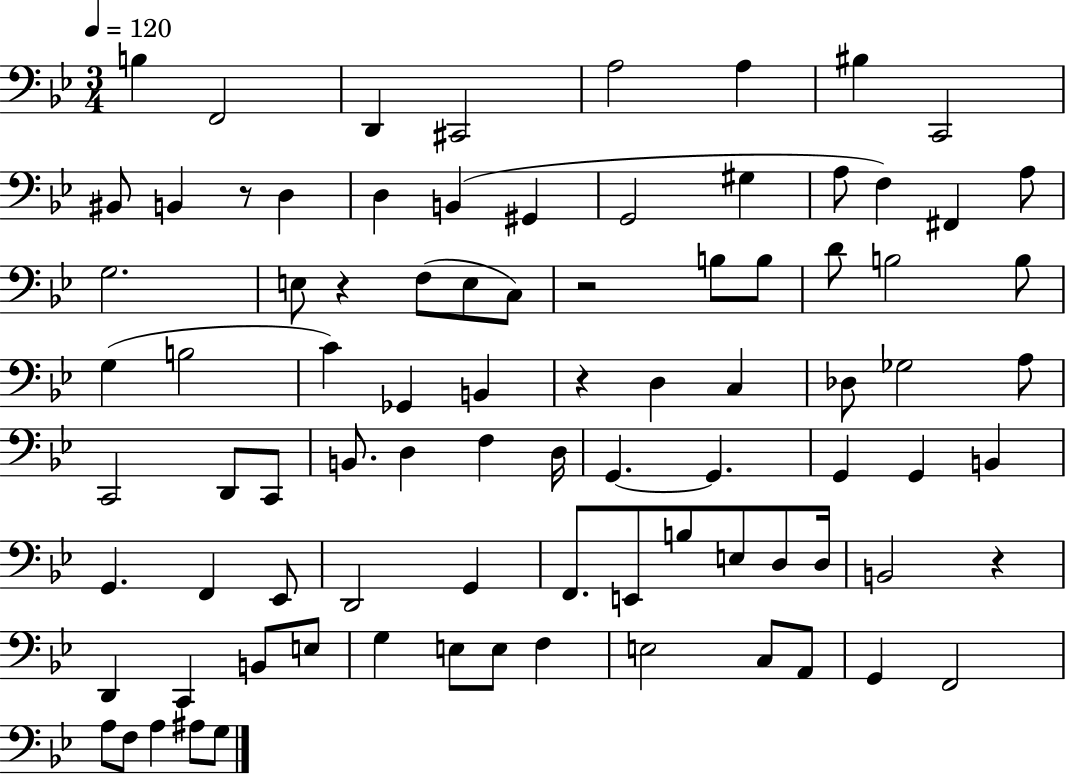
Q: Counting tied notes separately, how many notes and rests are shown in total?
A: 87